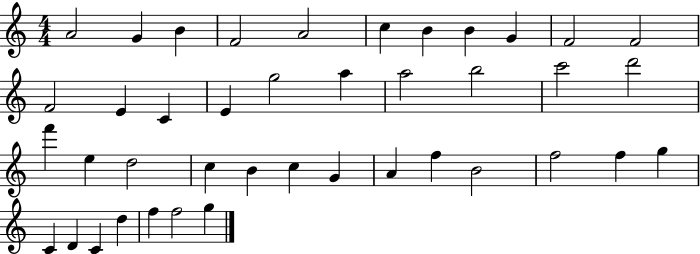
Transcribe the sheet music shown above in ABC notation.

X:1
T:
M:4/4
L:1/8
K:C
A4 G2 B2 | F4 A4 | c2 B2 B2 G2 | F4 F4 |
F4 E2 C2 | E2 g4 a2 | a4 b4 | c'4 d'4 |
f'2 e2 d4 | c2 B2 c2 G2 | A2 f2 B4 | f4 f2 g2 |
C2 D2 C2 d2 | f2 f4 g2 |]